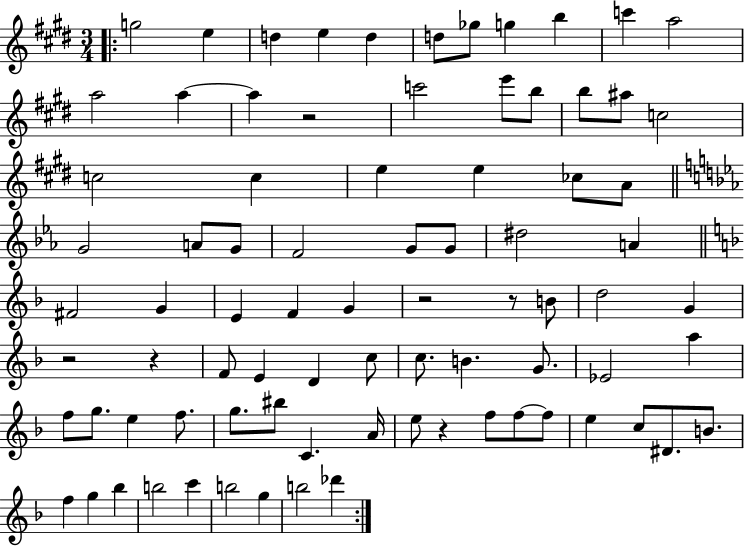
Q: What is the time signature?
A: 3/4